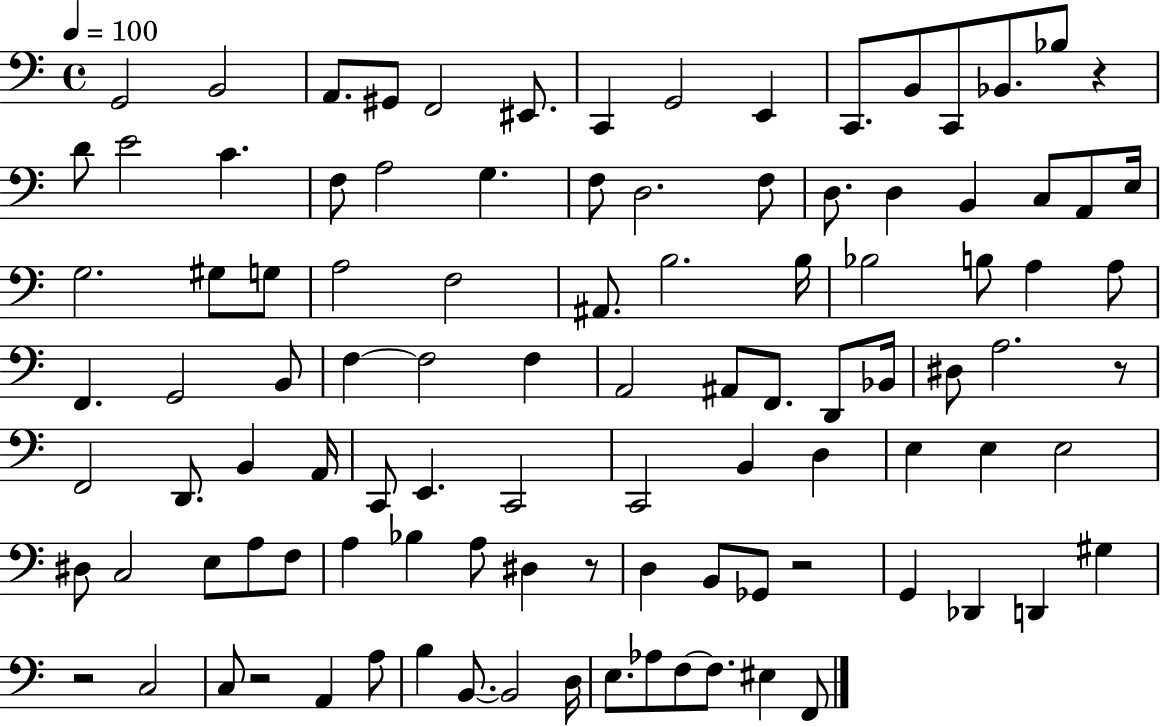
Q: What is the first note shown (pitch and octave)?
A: G2